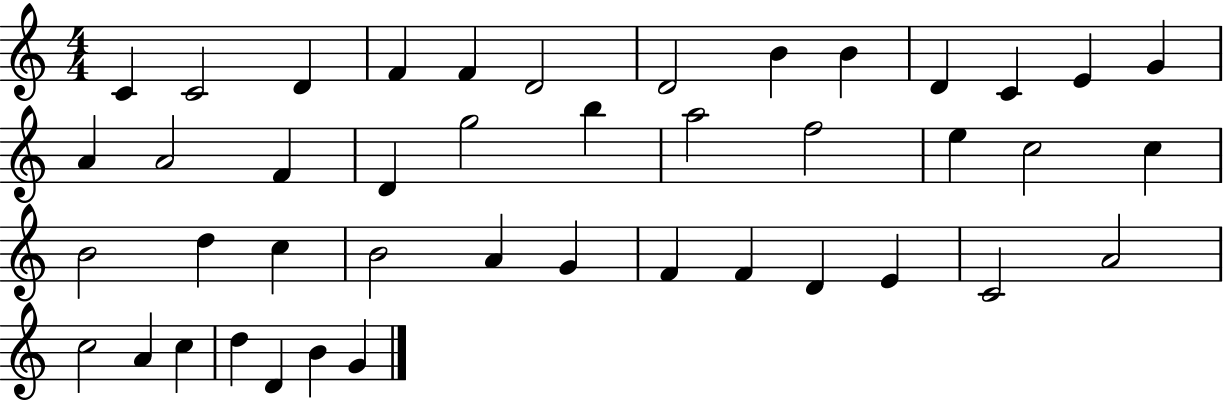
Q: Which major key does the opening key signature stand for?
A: C major